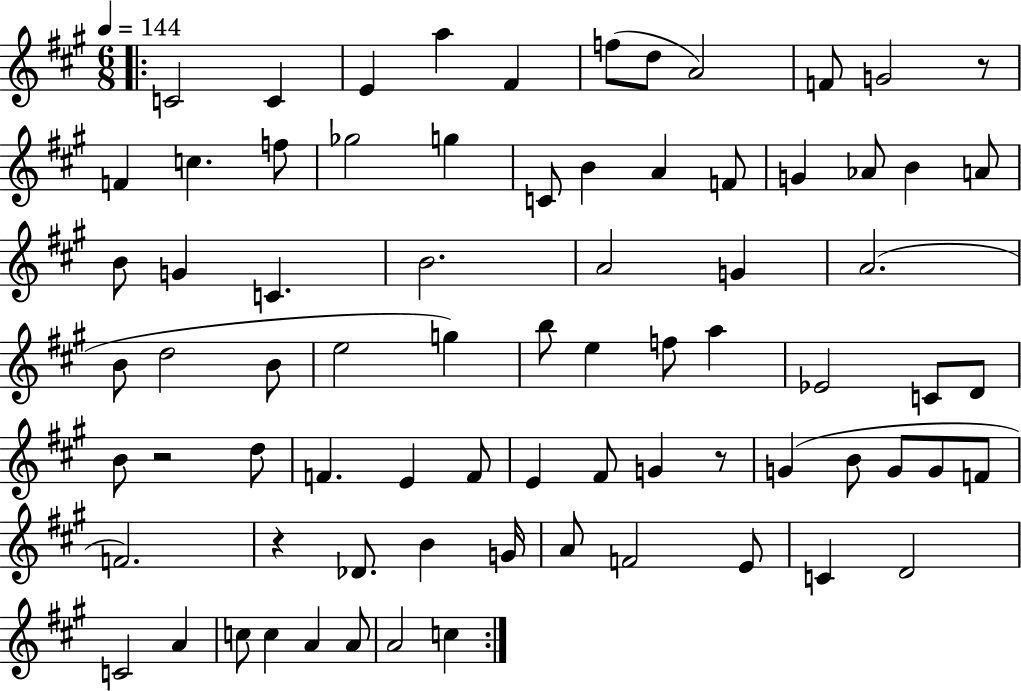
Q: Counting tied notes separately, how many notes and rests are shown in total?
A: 76